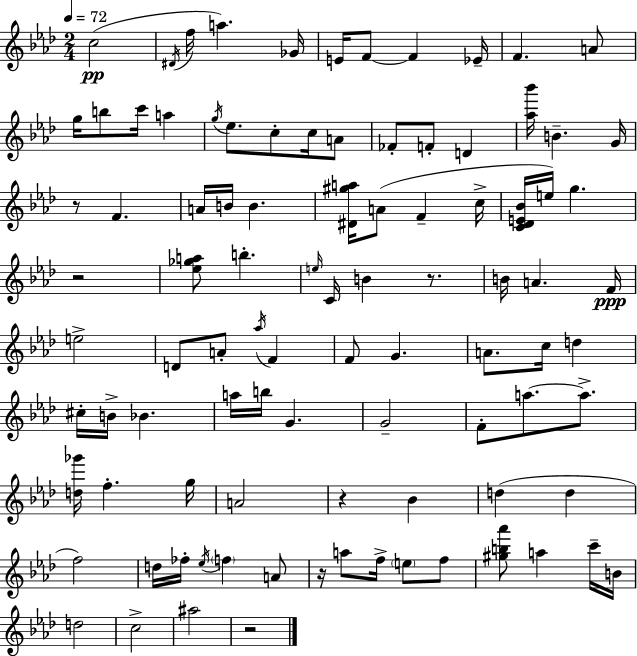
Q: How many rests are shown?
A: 6